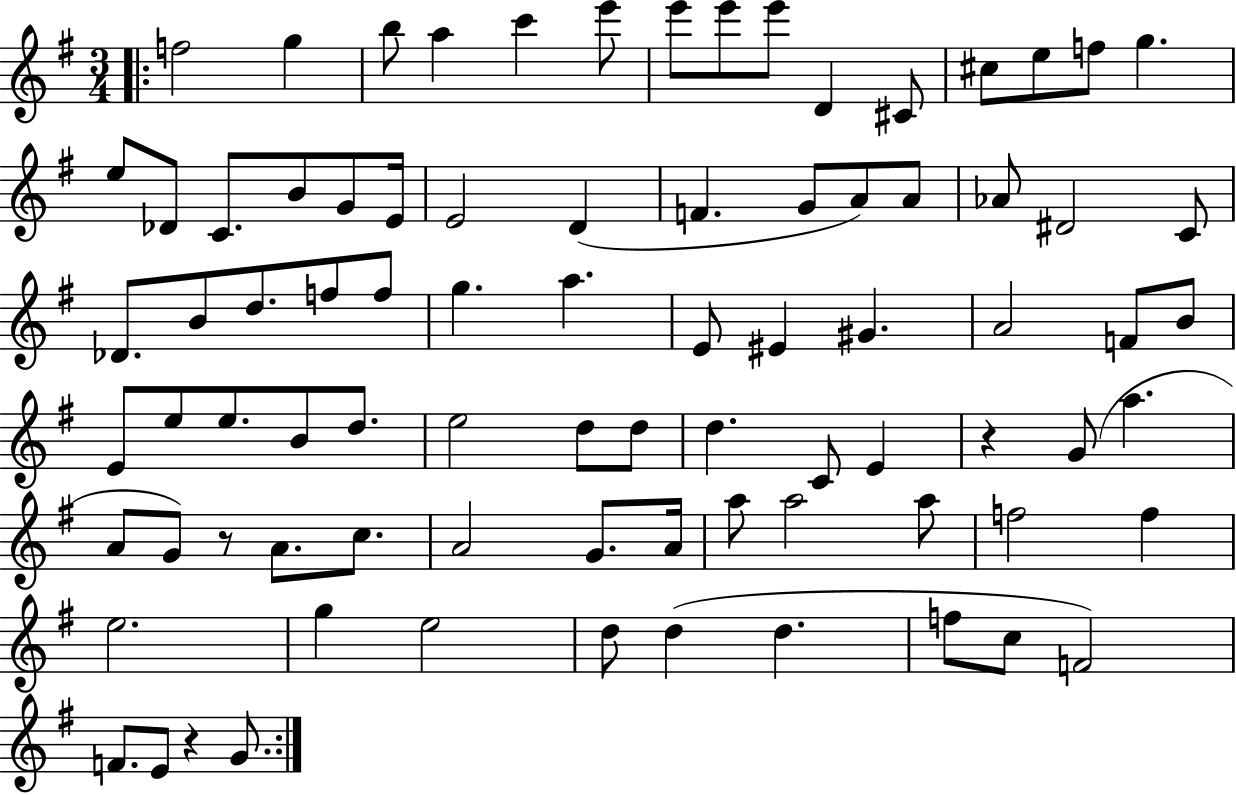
{
  \clef treble
  \numericTimeSignature
  \time 3/4
  \key g \major
  \repeat volta 2 { \bar ".|:" f''2 g''4 | b''8 a''4 c'''4 e'''8 | e'''8 e'''8 e'''8 d'4 cis'8 | cis''8 e''8 f''8 g''4. | \break e''8 des'8 c'8. b'8 g'8 e'16 | e'2 d'4( | f'4. g'8 a'8) a'8 | aes'8 dis'2 c'8 | \break des'8. b'8 d''8. f''8 f''8 | g''4. a''4. | e'8 eis'4 gis'4. | a'2 f'8 b'8 | \break e'8 e''8 e''8. b'8 d''8. | e''2 d''8 d''8 | d''4. c'8 e'4 | r4 g'8( a''4. | \break a'8 g'8) r8 a'8. c''8. | a'2 g'8. a'16 | a''8 a''2 a''8 | f''2 f''4 | \break e''2. | g''4 e''2 | d''8 d''4( d''4. | f''8 c''8 f'2) | \break f'8. e'8 r4 g'8. | }
}